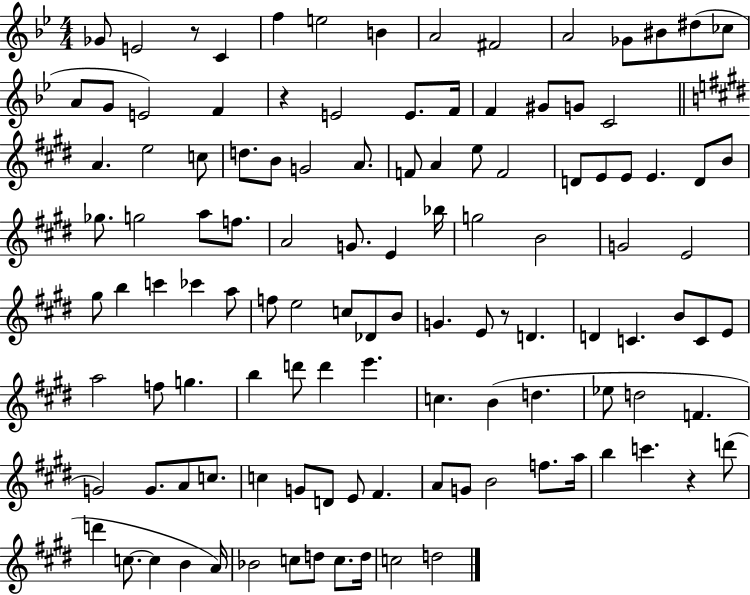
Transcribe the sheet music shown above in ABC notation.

X:1
T:
M:4/4
L:1/8
K:Bb
_G =E4 z C2 | f2 =e4 =B2 | A4 ^F4 | A4 _G ^B (^d _c |
A G =E4) F2 | z2 =E4 =E3/2 F/2 | F2 ^G =G C4 ||
K:E
A3 e4 =c | =d3/2 B =G4 A3/2 | =F A2 e =F4 | =D E E E3 =D B |
_g3/2 =g4 a =f3/2 | A4 =G3/2 E2 _b/2 | =g4 B4 | =G4 E4 |
g b2 =c'2 _c'2 a | =f e4 =c _D B | =G3 E z =D3 | =D2 =C3 B =C E |
a4 =f =g3 | b2 =d' =d'2 e'3 | =c3 (B2 =d3 | _e =d4 =F3 |
=G4) =G3/2 A =c3/2 | =c2 =G =D E F3 | A =G B4 =f3/2 a/2 | b2 =c'3 z2 (=d' |
=d'2 =c3/2- =c2 B2 A/2) | _B4 =c =d =c3/2 =d/2 | =c4 =d4 |]